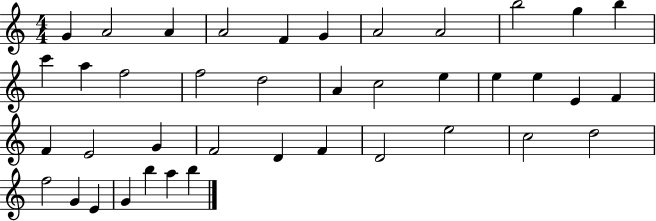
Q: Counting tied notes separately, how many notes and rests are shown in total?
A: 40